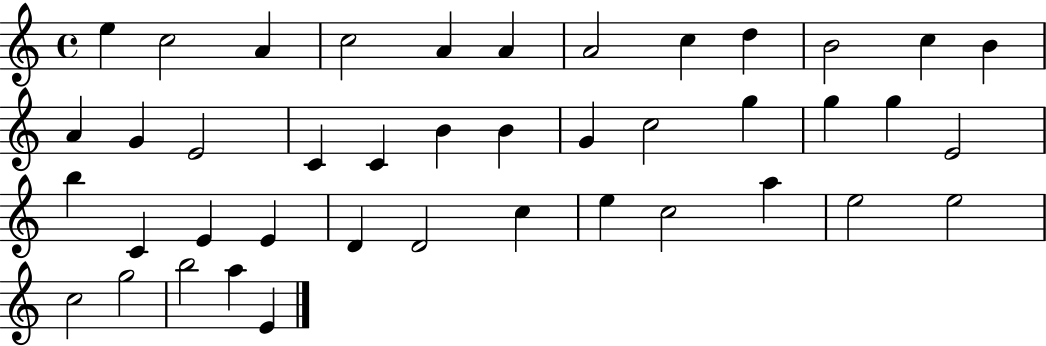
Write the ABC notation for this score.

X:1
T:
M:C
L:1/8
K:C
e2 c4 A2 | c4 A2 A2 | A4 c2 d2 | B4 c2 B2 |
A2 G2 E4 | C2 C2 B2 B2 | G2 c4 g2 | g2 g2 E4 |
b2 C2 E2 E2 | D2 D4 c2 | e2 c4 a2 | e4 e4 |
c4 g4 | b4 a2 E2 |]